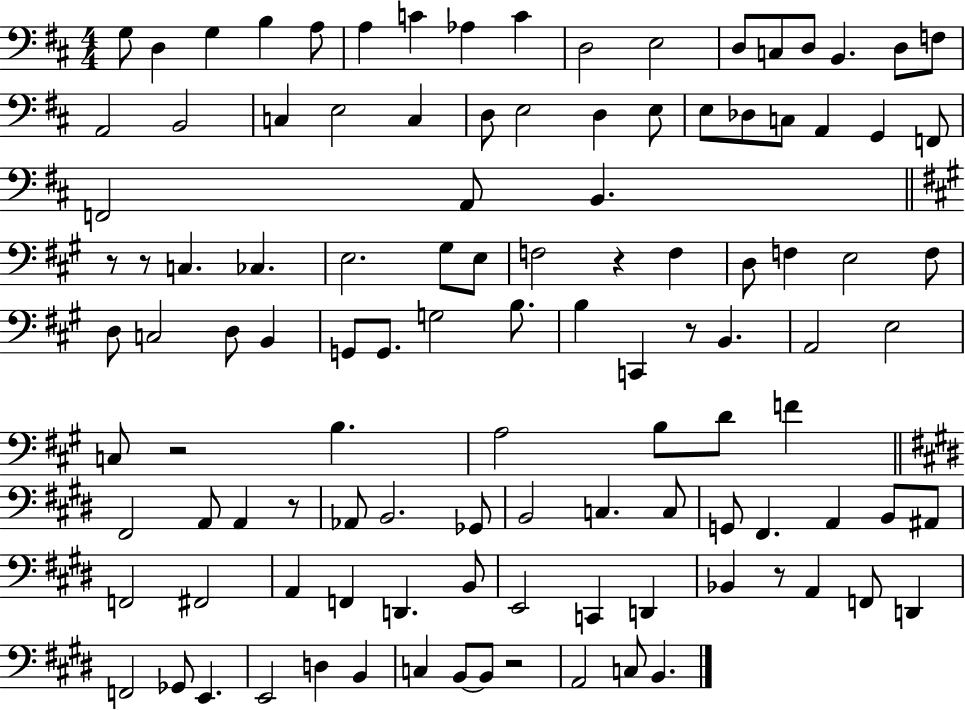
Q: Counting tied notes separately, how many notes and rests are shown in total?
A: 112